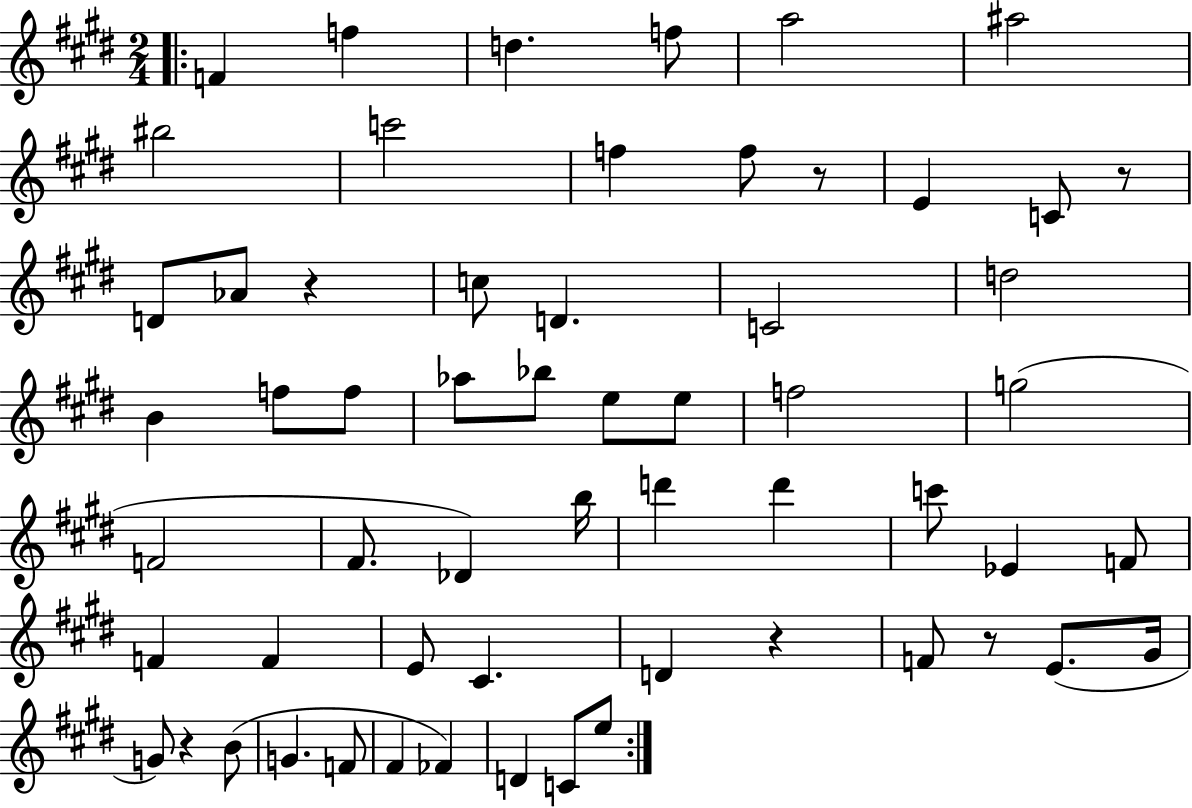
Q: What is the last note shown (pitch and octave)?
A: E5